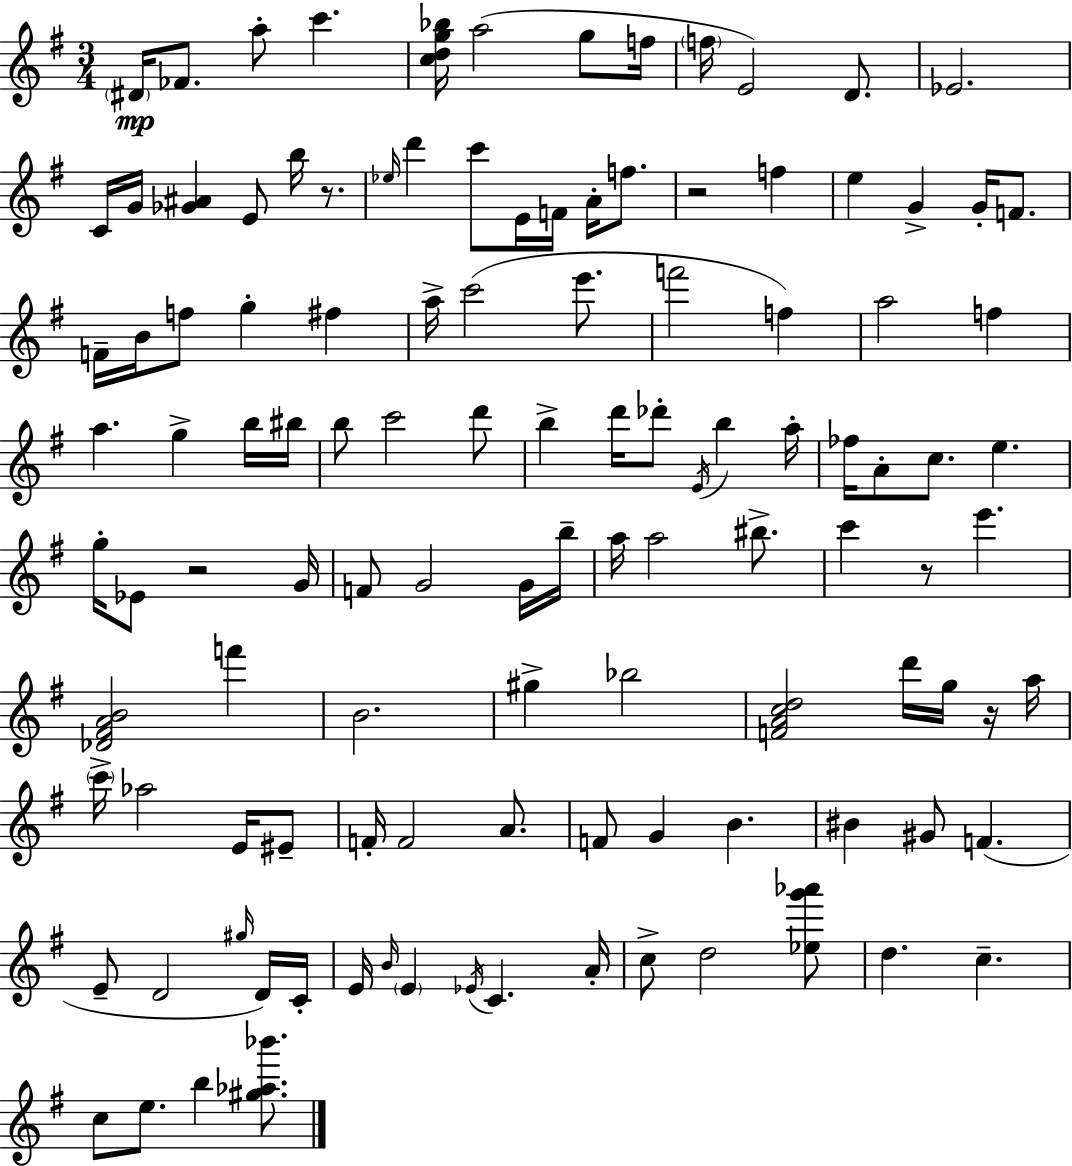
D#4/s Fb4/e. A5/e C6/q. [C5,D5,G5,Bb5]/s A5/h G5/e F5/s F5/s E4/h D4/e. Eb4/h. C4/s G4/s [Gb4,A#4]/q E4/e B5/s R/e. {Eb5/s} D6/q C6/e E4/s F4/s A4/s F5/e. R/h F5/q E5/q G4/q G4/s F4/e. F4/s B4/s F5/e G5/q F#5/q A5/s C6/h E6/e. F6/h F5/q A5/h F5/q A5/q. G5/q B5/s B#5/s B5/e C6/h D6/e B5/q D6/s Db6/e {E4/s} B5/q A5/s Fb5/s A4/e C5/e. E5/q. G5/s Eb4/e R/h G4/s F4/e G4/h G4/s B5/s A5/s A5/h B#5/e. C6/q R/e E6/q. [Db4,F#4,A4,B4]/h F6/q B4/h. G#5/q Bb5/h [F4,A4,C5,D5]/h D6/s G5/s R/s A5/s C6/s Ab5/h E4/s E#4/e F4/s F4/h A4/e. F4/e G4/q B4/q. B#4/q G#4/e F4/q. E4/e D4/h {G#5/s} D4/s C4/s E4/s {B4/s} E4/q {Eb4/s} C4/q. A4/s C5/e D5/h [Eb5,G6,Ab6]/e D5/q. C5/q. C5/e E5/e. B5/q [G#5,Ab5,Bb6]/e.